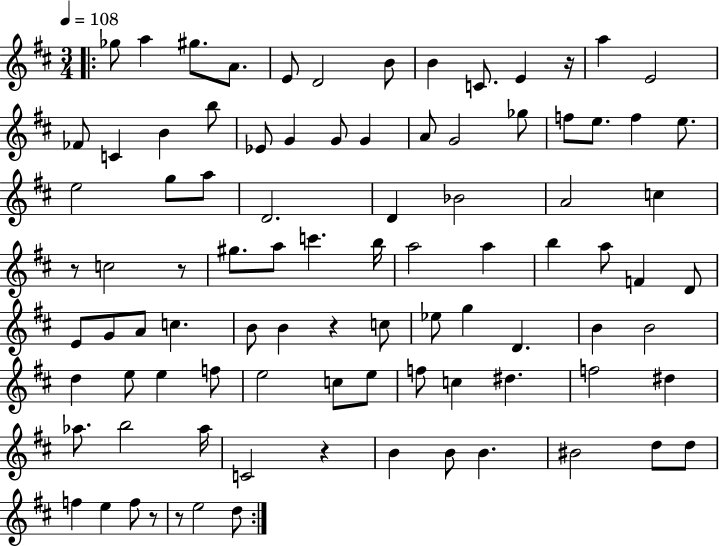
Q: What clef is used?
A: treble